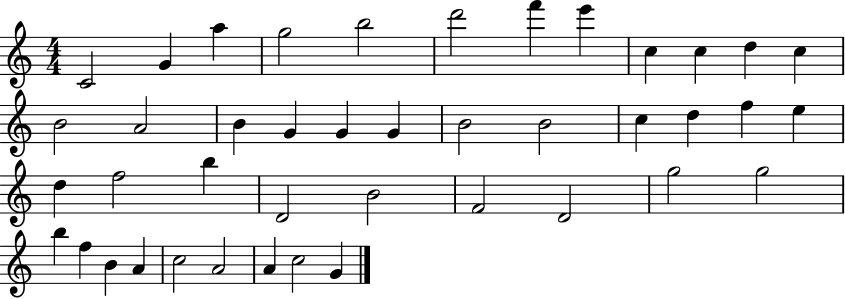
X:1
T:
M:4/4
L:1/8
K:C
C4 G2 a2 | g4 b4 | d'4 f'2 e'2 | c2 c2 d2 c2 |
B4 A4 | B2 G2 G2 G2 | B4 B4 | c2 d2 f2 e2 |
d2 f4 b2 | D4 B4 | F4 D4 | g4 g4 |
b2 f2 B2 A2 | c4 A4 | A2 c4 G2 |]